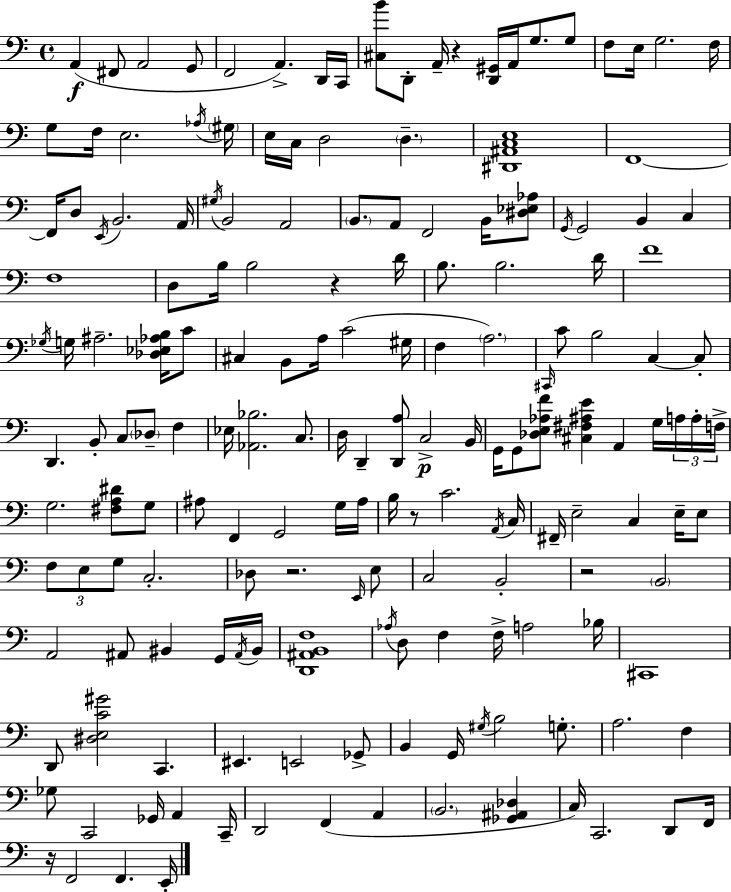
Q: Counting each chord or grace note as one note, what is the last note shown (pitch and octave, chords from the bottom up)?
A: E2